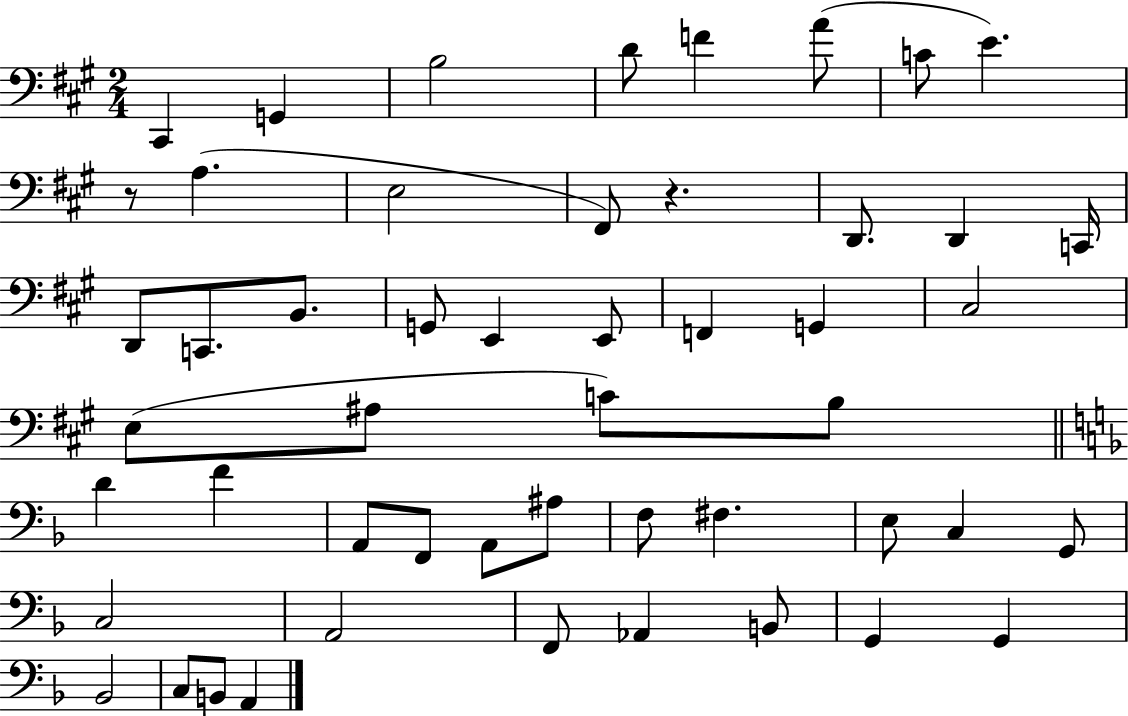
{
  \clef bass
  \numericTimeSignature
  \time 2/4
  \key a \major
  cis,4 g,4 | b2 | d'8 f'4 a'8( | c'8 e'4.) | \break r8 a4.( | e2 | fis,8) r4. | d,8. d,4 c,16 | \break d,8 c,8. b,8. | g,8 e,4 e,8 | f,4 g,4 | cis2 | \break e8( ais8 c'8) b8 | \bar "||" \break \key f \major d'4 f'4 | a,8 f,8 a,8 ais8 | f8 fis4. | e8 c4 g,8 | \break c2 | a,2 | f,8 aes,4 b,8 | g,4 g,4 | \break bes,2 | c8 b,8 a,4 | \bar "|."
}